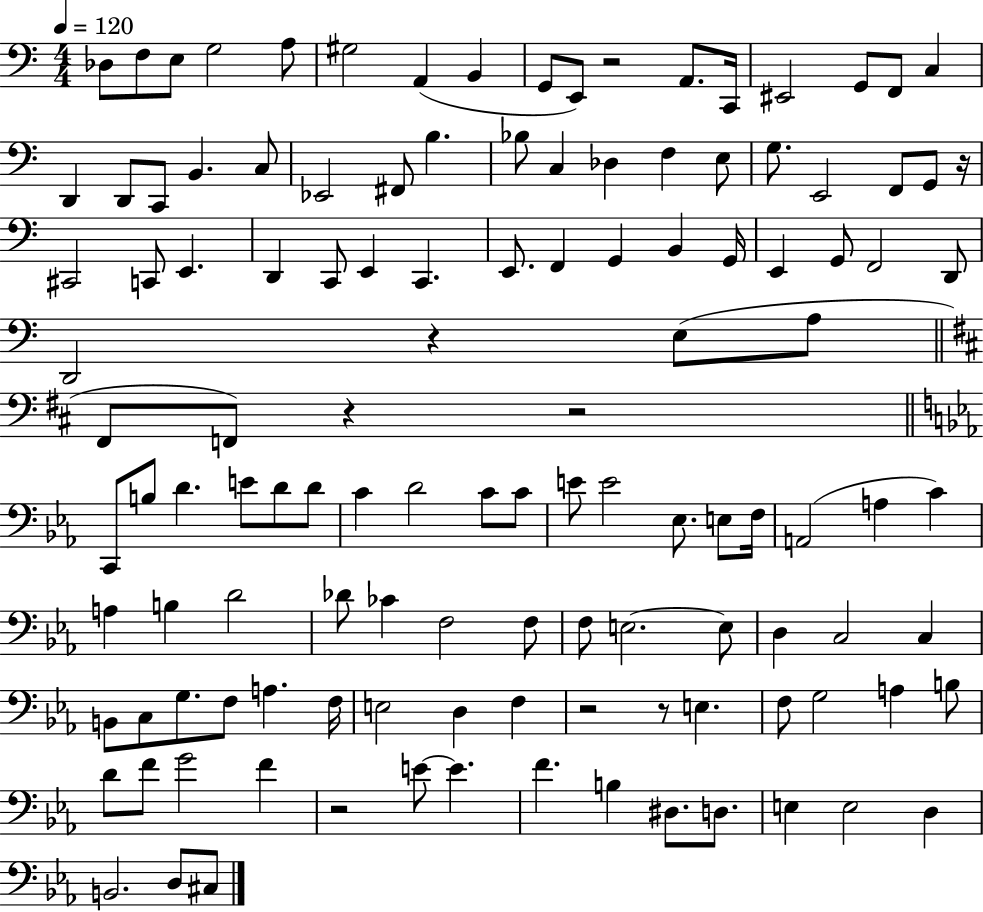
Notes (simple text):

Db3/e F3/e E3/e G3/h A3/e G#3/h A2/q B2/q G2/e E2/e R/h A2/e. C2/s E#2/h G2/e F2/e C3/q D2/q D2/e C2/e B2/q. C3/e Eb2/h F#2/e B3/q. Bb3/e C3/q Db3/q F3/q E3/e G3/e. E2/h F2/e G2/e R/s C#2/h C2/e E2/q. D2/q C2/e E2/q C2/q. E2/e. F2/q G2/q B2/q G2/s E2/q G2/e F2/h D2/e D2/h R/q E3/e A3/e F#2/e F2/e R/q R/h C2/e B3/e D4/q. E4/e D4/e D4/e C4/q D4/h C4/e C4/e E4/e E4/h Eb3/e. E3/e F3/s A2/h A3/q C4/q A3/q B3/q D4/h Db4/e Cb4/q F3/h F3/e F3/e E3/h. E3/e D3/q C3/h C3/q B2/e C3/e G3/e. F3/e A3/q. F3/s E3/h D3/q F3/q R/h R/e E3/q. F3/e G3/h A3/q B3/e D4/e F4/e G4/h F4/q R/h E4/e E4/q. F4/q. B3/q D#3/e. D3/e. E3/q E3/h D3/q B2/h. D3/e C#3/e